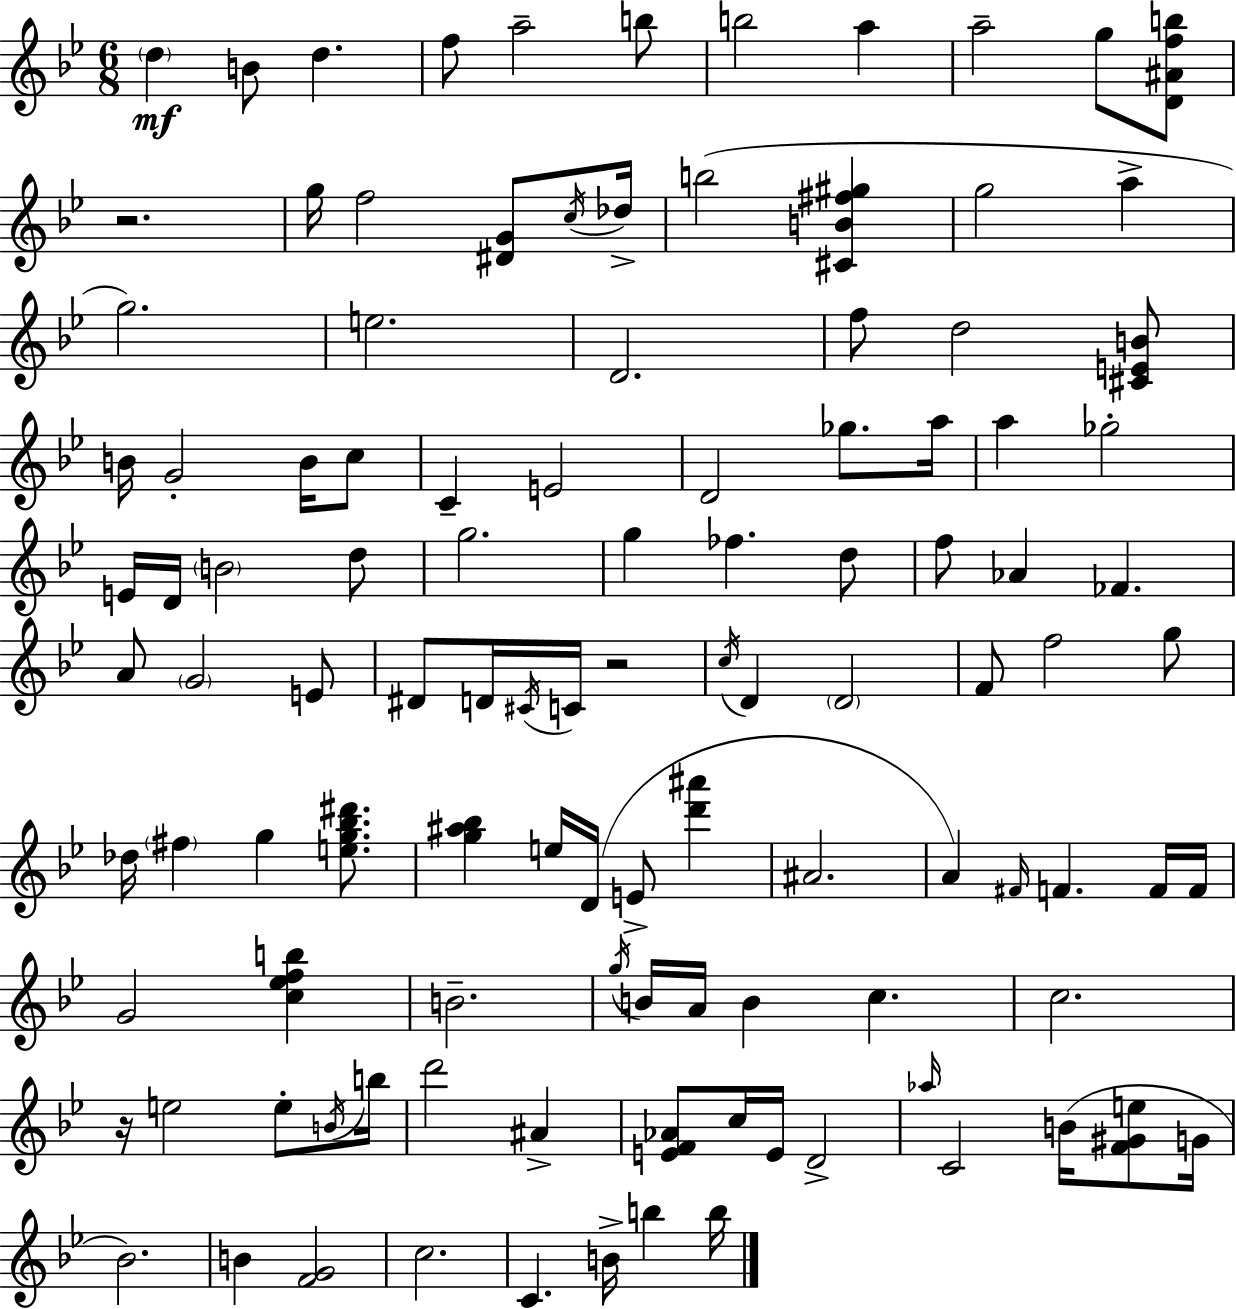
D5/q B4/e D5/q. F5/e A5/h B5/e B5/h A5/q A5/h G5/e [D4,A#4,F5,B5]/e R/h. G5/s F5/h [D#4,G4]/e {C5/s} Db5/s B5/h [C#4,B4,F#5,G#5]/q G5/h A5/q G5/h. E5/h. D4/h. F5/e D5/h [C#4,E4,B4]/e B4/s G4/h B4/s C5/e C4/q E4/h D4/h Gb5/e. A5/s A5/q Gb5/h E4/s D4/s B4/h D5/e G5/h. G5/q Fb5/q. D5/e F5/e Ab4/q Fb4/q. A4/e G4/h E4/e D#4/e D4/s {C#4/s} C4/s R/h {C5/s} D4/q D4/h F4/e F5/h G5/e Db5/s F#5/q G5/q [E5,G5,Bb5,D#6]/e. [G5,A#5,Bb5]/q E5/s D4/s E4/e [D6,A#6]/q A#4/h. A4/q {F#4/s} F4/q. F4/s F4/s G4/h [C5,Eb5,F5,B5]/q B4/h. {G5/s} B4/s A4/s B4/q C5/q. C5/h. R/s E5/h E5/e {B4/s} B5/s D6/h A#4/q [E4,F4,Ab4]/e C5/s E4/s D4/h {Ab5/s} C4/h B4/s [F4,G#4,E5]/e G4/s Bb4/h. B4/q [F4,G4]/h C5/h. C4/q. B4/s B5/q B5/s